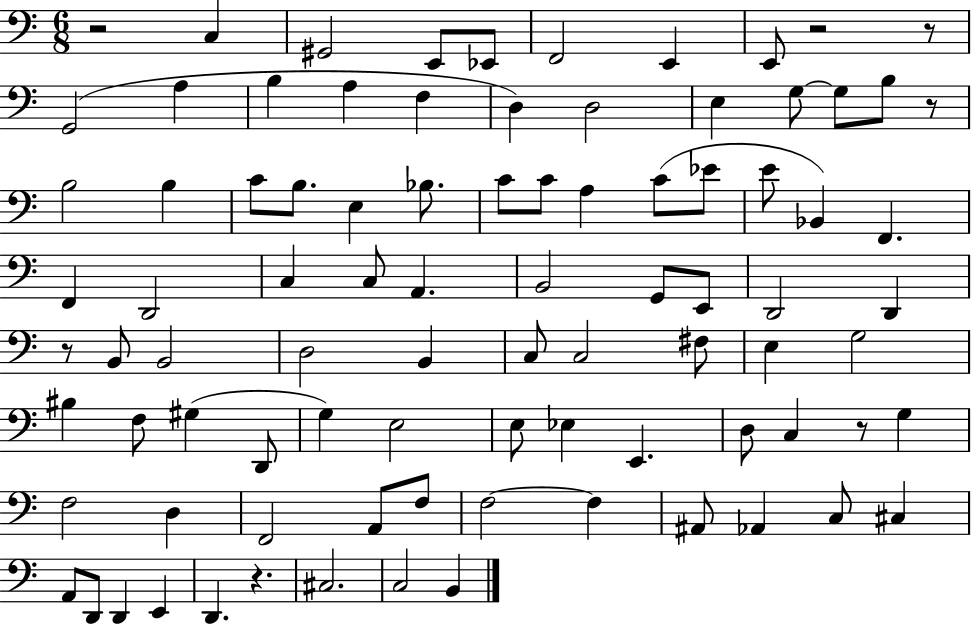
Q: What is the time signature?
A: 6/8